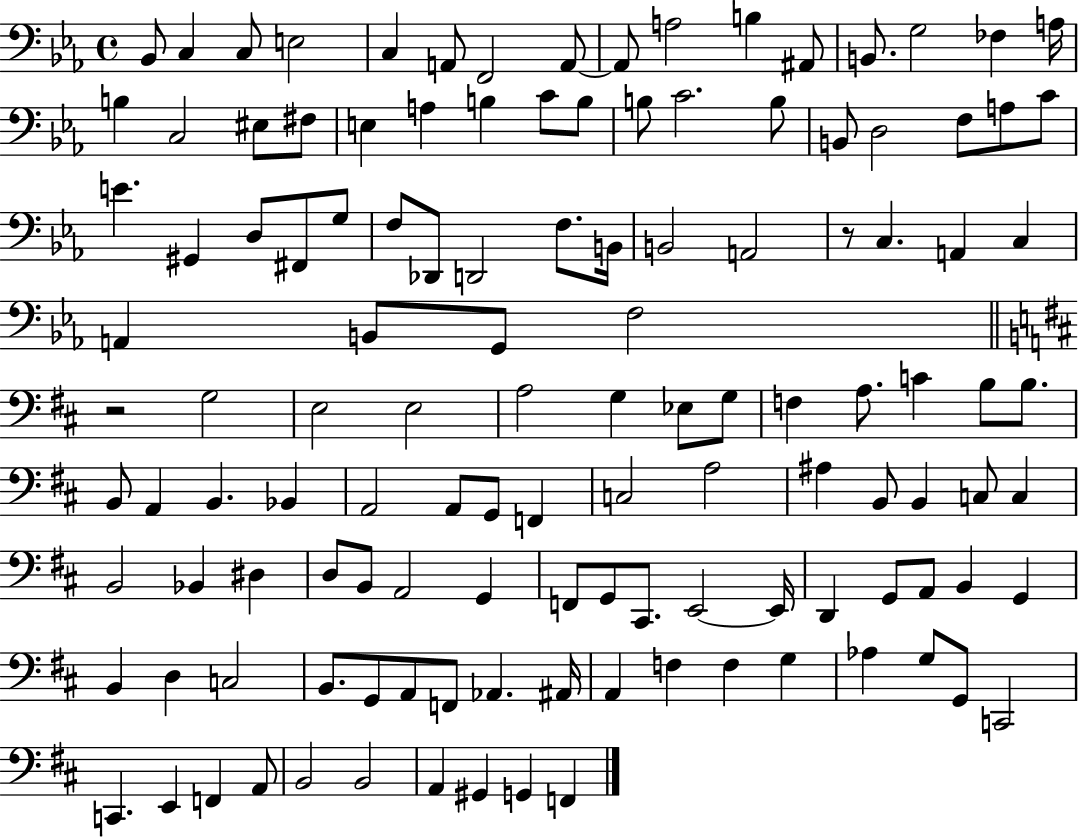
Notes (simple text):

Bb2/e C3/q C3/e E3/h C3/q A2/e F2/h A2/e A2/e A3/h B3/q A#2/e B2/e. G3/h Fb3/q A3/s B3/q C3/h E#3/e F#3/e E3/q A3/q B3/q C4/e B3/e B3/e C4/h. B3/e B2/e D3/h F3/e A3/e C4/e E4/q. G#2/q D3/e F#2/e G3/e F3/e Db2/e D2/h F3/e. B2/s B2/h A2/h R/e C3/q. A2/q C3/q A2/q B2/e G2/e F3/h R/h G3/h E3/h E3/h A3/h G3/q Eb3/e G3/e F3/q A3/e. C4/q B3/e B3/e. B2/e A2/q B2/q. Bb2/q A2/h A2/e G2/e F2/q C3/h A3/h A#3/q B2/e B2/q C3/e C3/q B2/h Bb2/q D#3/q D3/e B2/e A2/h G2/q F2/e G2/e C#2/e. E2/h E2/s D2/q G2/e A2/e B2/q G2/q B2/q D3/q C3/h B2/e. G2/e A2/e F2/e Ab2/q. A#2/s A2/q F3/q F3/q G3/q Ab3/q G3/e G2/e C2/h C2/q. E2/q F2/q A2/e B2/h B2/h A2/q G#2/q G2/q F2/q